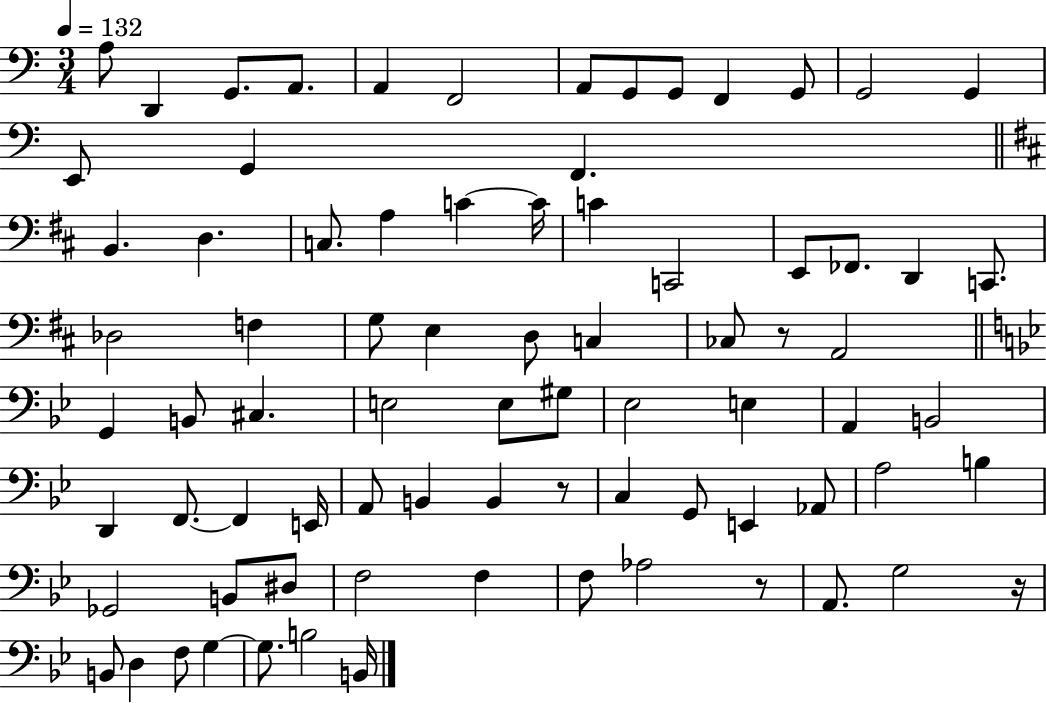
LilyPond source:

{
  \clef bass
  \numericTimeSignature
  \time 3/4
  \key c \major
  \tempo 4 = 132
  a8 d,4 g,8. a,8. | a,4 f,2 | a,8 g,8 g,8 f,4 g,8 | g,2 g,4 | \break e,8 g,4 f,4. | \bar "||" \break \key b \minor b,4. d4. | c8. a4 c'4~ c'16 | c'4 c,2 | e,8 fes,8. d,4 c,8. | \break des2 f4 | g8 e4 d8 c4 | ces8 r8 a,2 | \bar "||" \break \key g \minor g,4 b,8 cis4. | e2 e8 gis8 | ees2 e4 | a,4 b,2 | \break d,4 f,8.~ f,4 e,16 | a,8 b,4 b,4 r8 | c4 g,8 e,4 aes,8 | a2 b4 | \break ges,2 b,8 dis8 | f2 f4 | f8 aes2 r8 | a,8. g2 r16 | \break b,8 d4 f8 g4~ | g8. b2 b,16 | \bar "|."
}